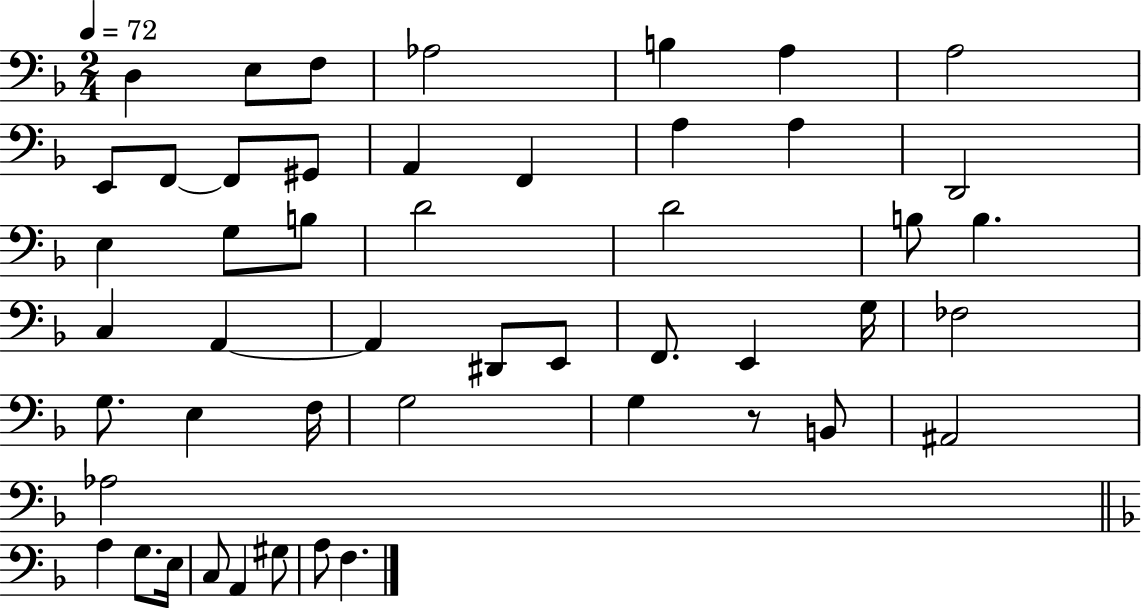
X:1
T:
M:2/4
L:1/8
Q:1/4=72
K:F clef=bass
D,2 E, F, | _A,4 | =B,2 A,2 | A,4 |
E,, F,,- F,, ^G,, | A,,2 F,,2 | A,2 A,2 | D,,4 |
E,2 G, =B, | D4 | D4 | =B, =B,3 |
C,2 A,,2- | A,,2 ^D,, E,, | F,,3/2 E,,2 G,/2 | _F,4 |
G,3/2 E,2 F,/2 | G,4 | G,2 z =B,, | ^A,,4 |
_A,4 ||
K:F clef=bass
A,2 G,3/2 E,/2 | C, A,,2 ^G, | A, F,3 |]